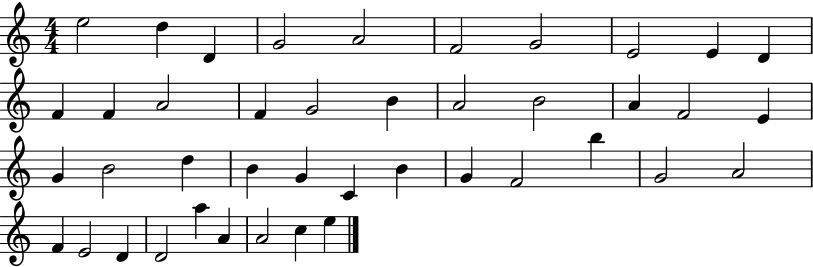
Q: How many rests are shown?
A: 0